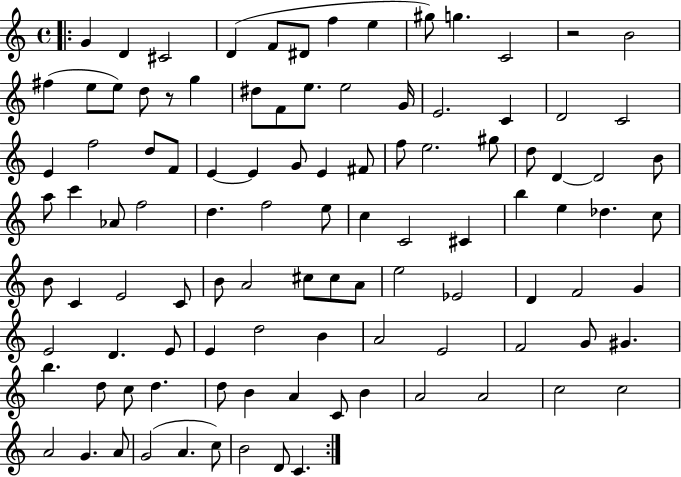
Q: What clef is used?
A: treble